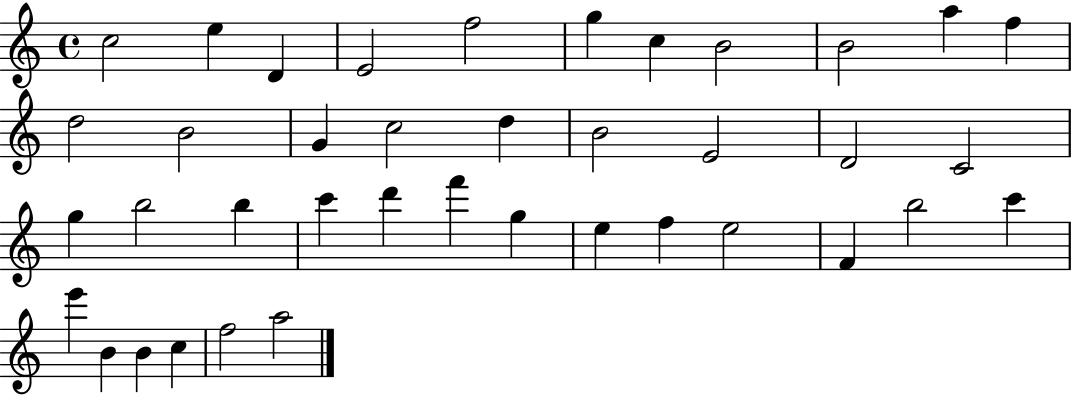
X:1
T:
M:C
L:1/8
K:C
c4 e2 D2 | E4 f4 | g2 c2 B4 | B4 a2 f2 |
d4 B4 | G2 c4 d2 | B4 E4 | D4 C4 |
g2 b4 b2 | c'2 d'2 f'2 g2 | e2 f2 e4 | F2 b4 c'2 |
e'2 B2 B2 c2 | f4 a4 |]